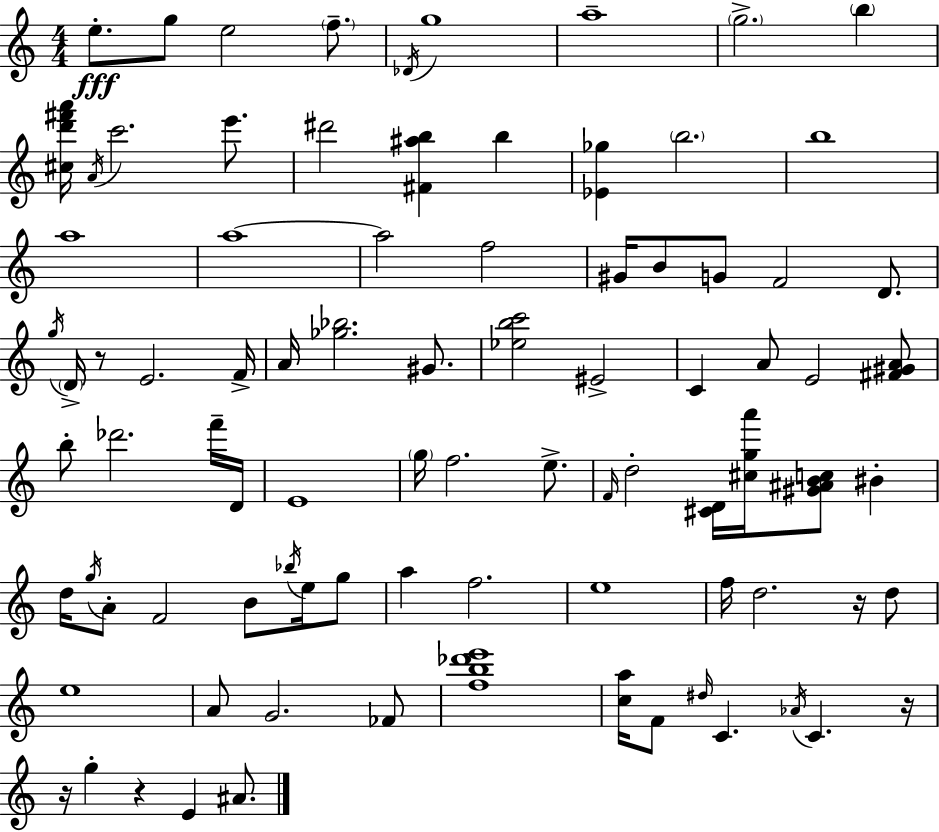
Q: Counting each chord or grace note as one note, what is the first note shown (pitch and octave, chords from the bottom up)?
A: E5